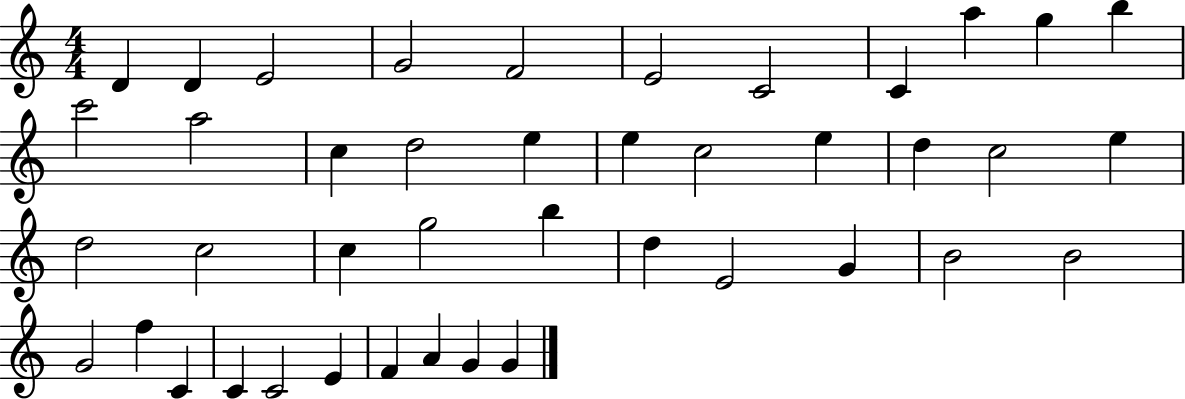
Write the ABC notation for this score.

X:1
T:
M:4/4
L:1/8
K:C
D2 D2 E4 | G4 F4 | E4 C4 | C2 a2 g2 b2 |
c'4 a4 | c2 d4 e2 | e2 c4 e2 | d2 c4 e2 |
d4 c4 | c2 g4 b2 | d2 E4 G2 | B4 B4 |
G4 f2 C2 | C2 C4 E2 | F2 A2 G2 G2 |]